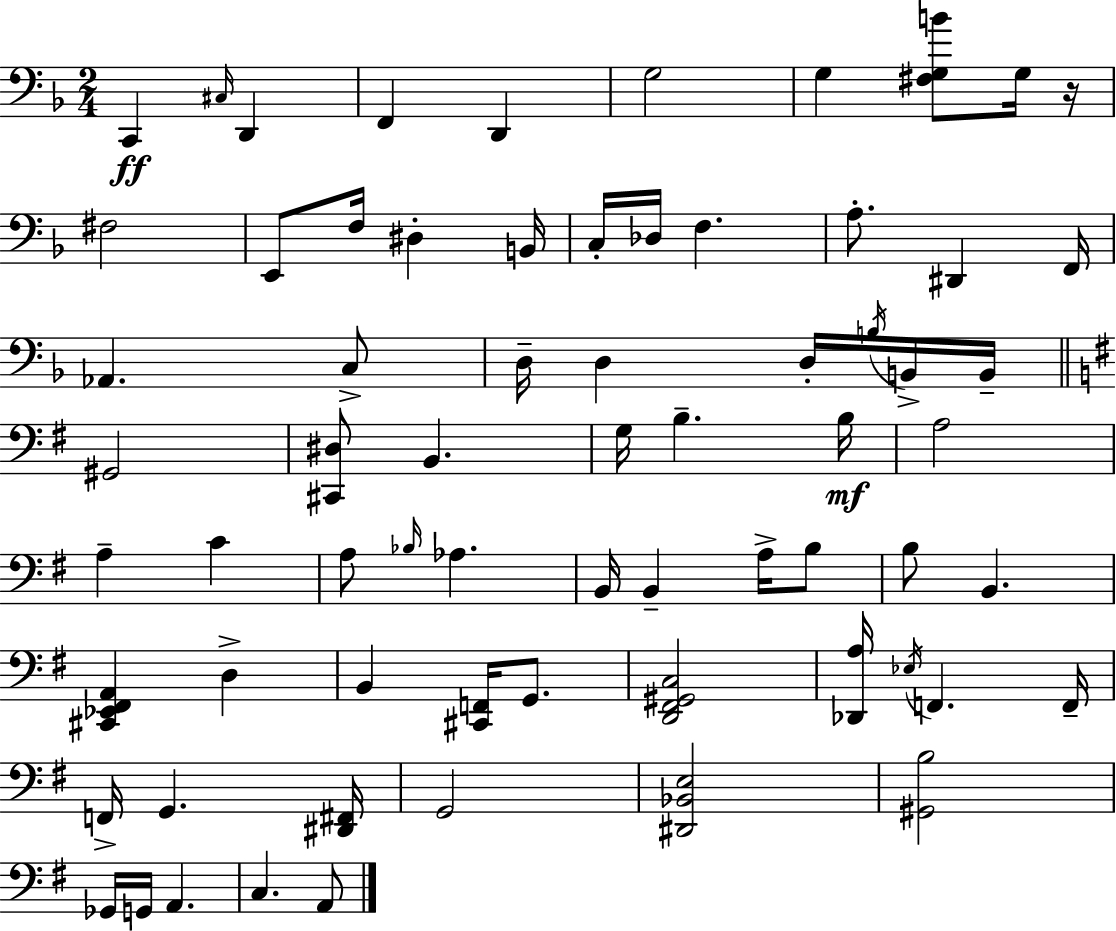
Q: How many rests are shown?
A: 1